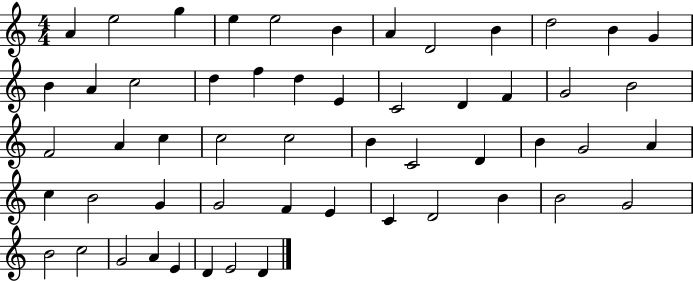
X:1
T:
M:4/4
L:1/8
K:C
A2 e4 g2 | e2 e4 B2 | A2 D4 B2 | d4 B2 G2 |
B2 A2 c4 | d2 f2 d2 E2 | C4 D2 F2 | G4 B4 |
F4 A2 c2 | c4 c4 | B2 C4 D2 | B2 G4 A2 |
c2 B4 G2 | G4 F2 E2 | C2 D4 B2 | B4 G4 |
B4 c4 | G4 A2 E2 | D2 E4 D2 |]